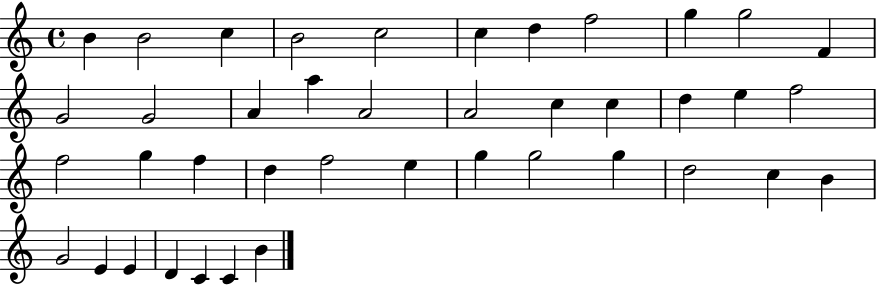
{
  \clef treble
  \time 4/4
  \defaultTimeSignature
  \key c \major
  b'4 b'2 c''4 | b'2 c''2 | c''4 d''4 f''2 | g''4 g''2 f'4 | \break g'2 g'2 | a'4 a''4 a'2 | a'2 c''4 c''4 | d''4 e''4 f''2 | \break f''2 g''4 f''4 | d''4 f''2 e''4 | g''4 g''2 g''4 | d''2 c''4 b'4 | \break g'2 e'4 e'4 | d'4 c'4 c'4 b'4 | \bar "|."
}